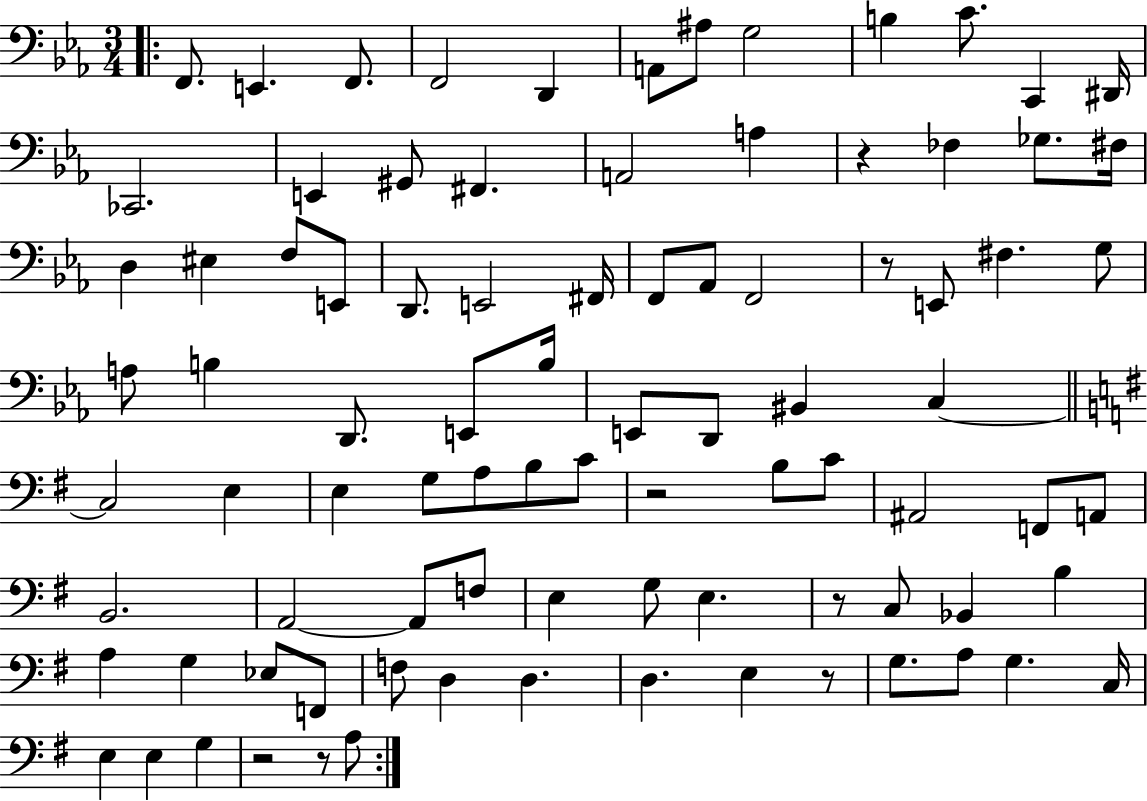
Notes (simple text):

F2/e. E2/q. F2/e. F2/h D2/q A2/e A#3/e G3/h B3/q C4/e. C2/q D#2/s Cb2/h. E2/q G#2/e F#2/q. A2/h A3/q R/q Fb3/q Gb3/e. F#3/s D3/q E#3/q F3/e E2/e D2/e. E2/h F#2/s F2/e Ab2/e F2/h R/e E2/e F#3/q. G3/e A3/e B3/q D2/e. E2/e B3/s E2/e D2/e B#2/q C3/q C3/h E3/q E3/q G3/e A3/e B3/e C4/e R/h B3/e C4/e A#2/h F2/e A2/e B2/h. A2/h A2/e F3/e E3/q G3/e E3/q. R/e C3/e Bb2/q B3/q A3/q G3/q Eb3/e F2/e F3/e D3/q D3/q. D3/q. E3/q R/e G3/e. A3/e G3/q. C3/s E3/q E3/q G3/q R/h R/e A3/e